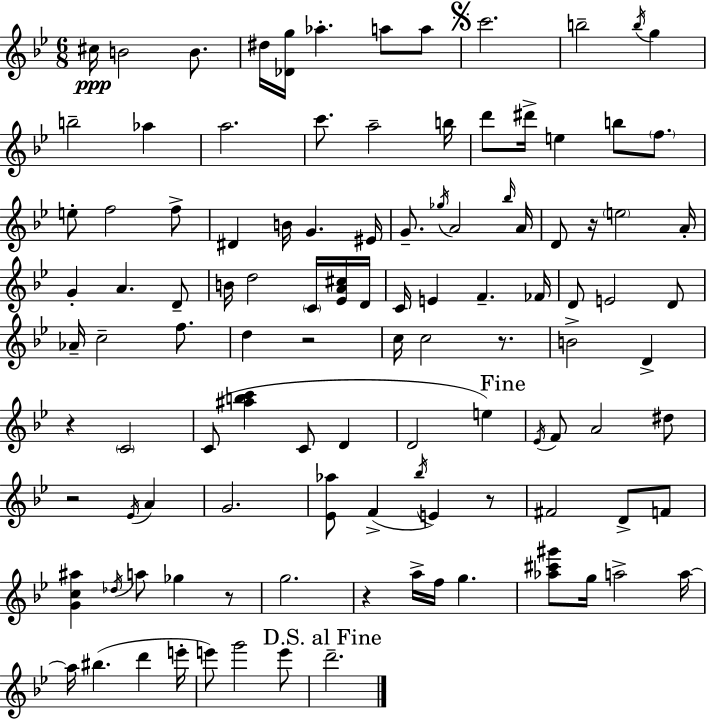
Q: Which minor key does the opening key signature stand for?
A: G minor